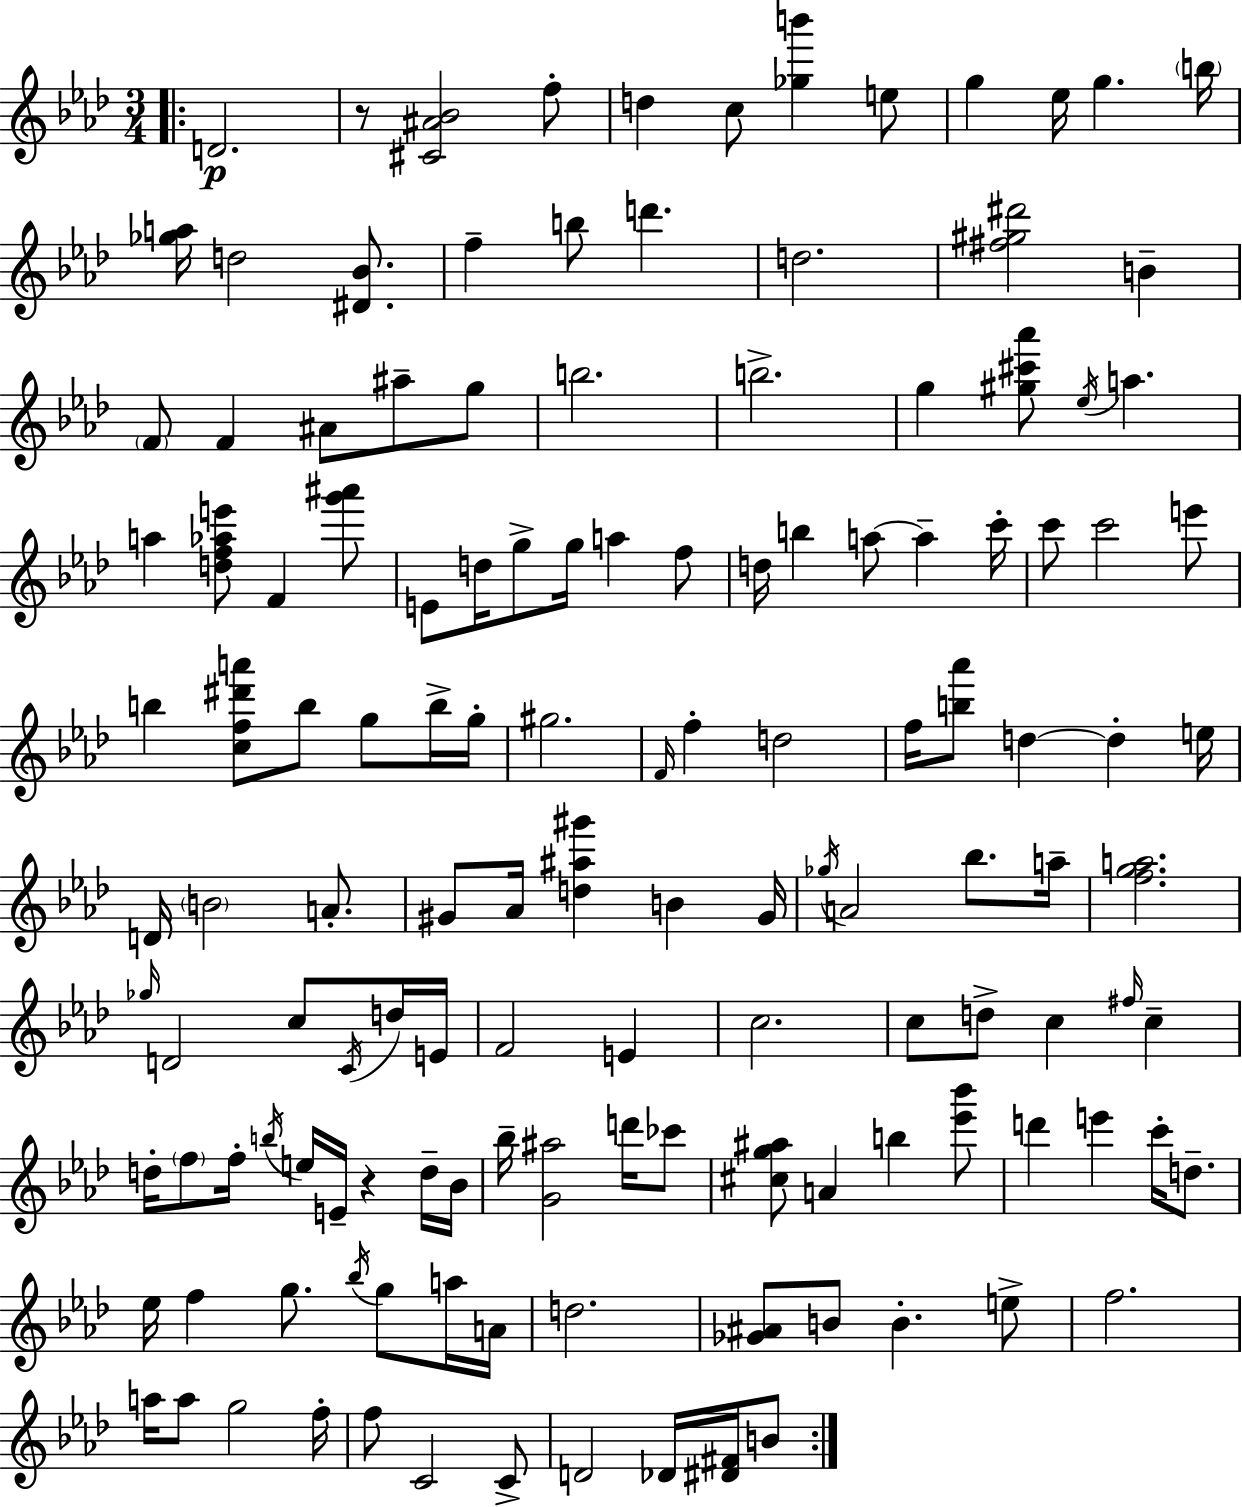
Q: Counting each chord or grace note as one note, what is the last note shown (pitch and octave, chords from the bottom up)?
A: B4